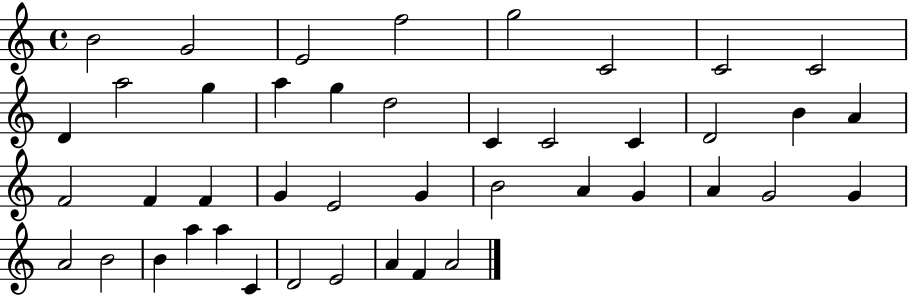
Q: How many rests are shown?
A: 0